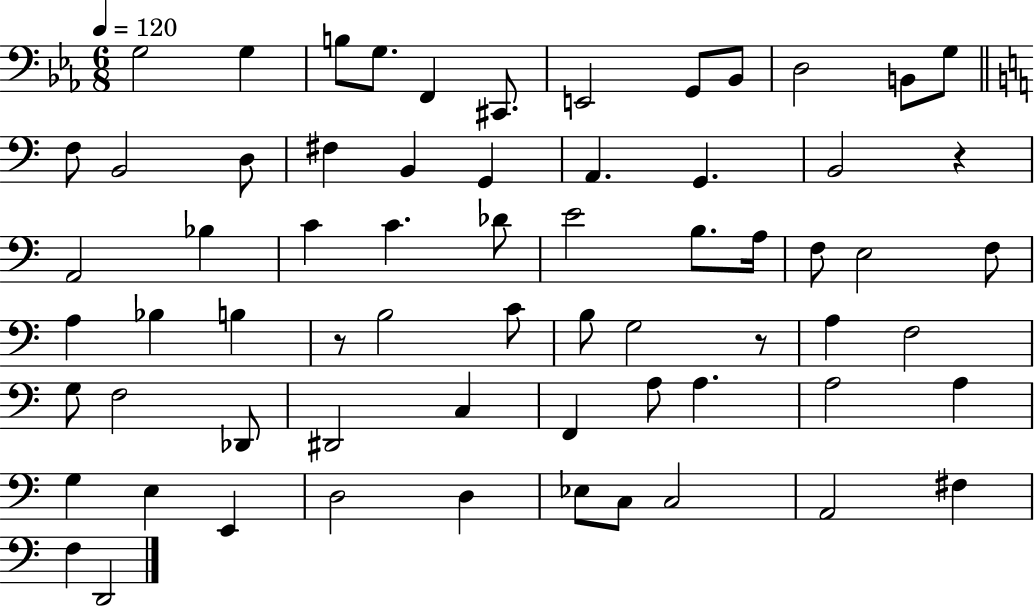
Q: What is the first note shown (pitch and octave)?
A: G3